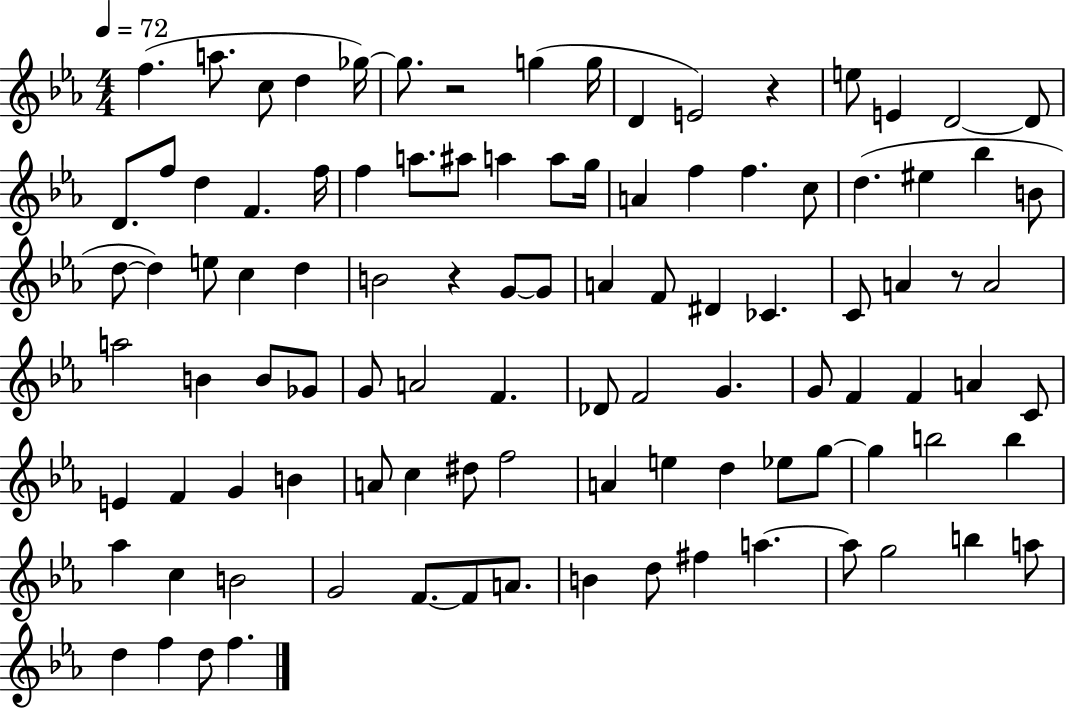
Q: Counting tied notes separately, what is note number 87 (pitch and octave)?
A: B4